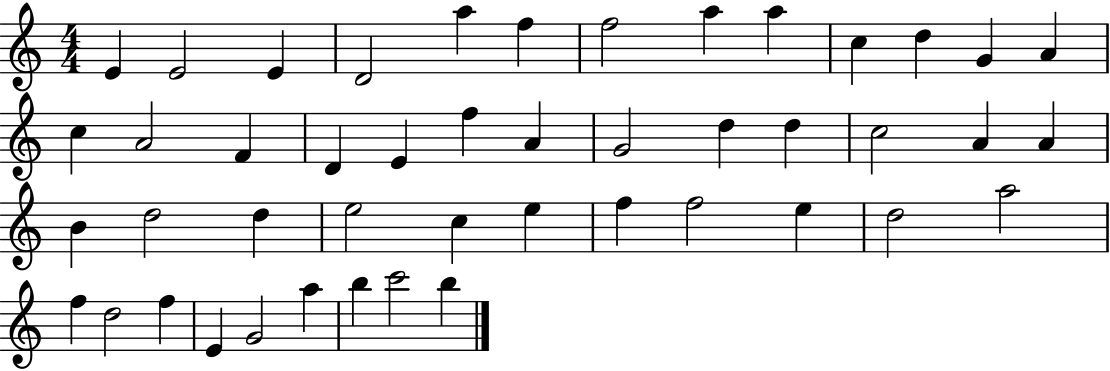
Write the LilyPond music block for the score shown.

{
  \clef treble
  \numericTimeSignature
  \time 4/4
  \key c \major
  e'4 e'2 e'4 | d'2 a''4 f''4 | f''2 a''4 a''4 | c''4 d''4 g'4 a'4 | \break c''4 a'2 f'4 | d'4 e'4 f''4 a'4 | g'2 d''4 d''4 | c''2 a'4 a'4 | \break b'4 d''2 d''4 | e''2 c''4 e''4 | f''4 f''2 e''4 | d''2 a''2 | \break f''4 d''2 f''4 | e'4 g'2 a''4 | b''4 c'''2 b''4 | \bar "|."
}